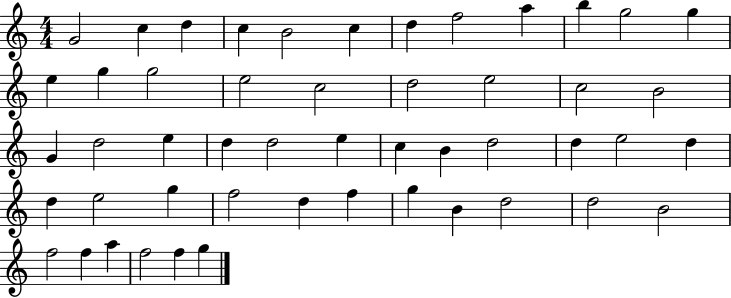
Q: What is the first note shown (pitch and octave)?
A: G4